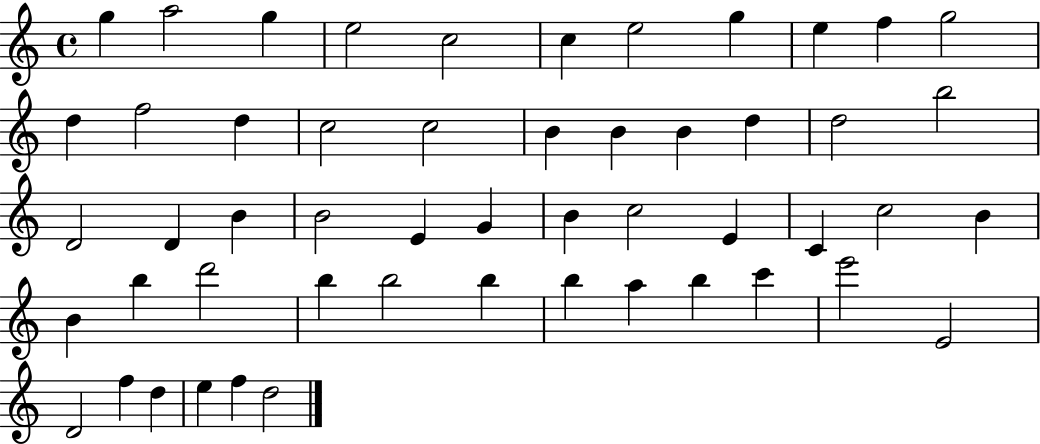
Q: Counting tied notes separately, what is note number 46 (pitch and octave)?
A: E4